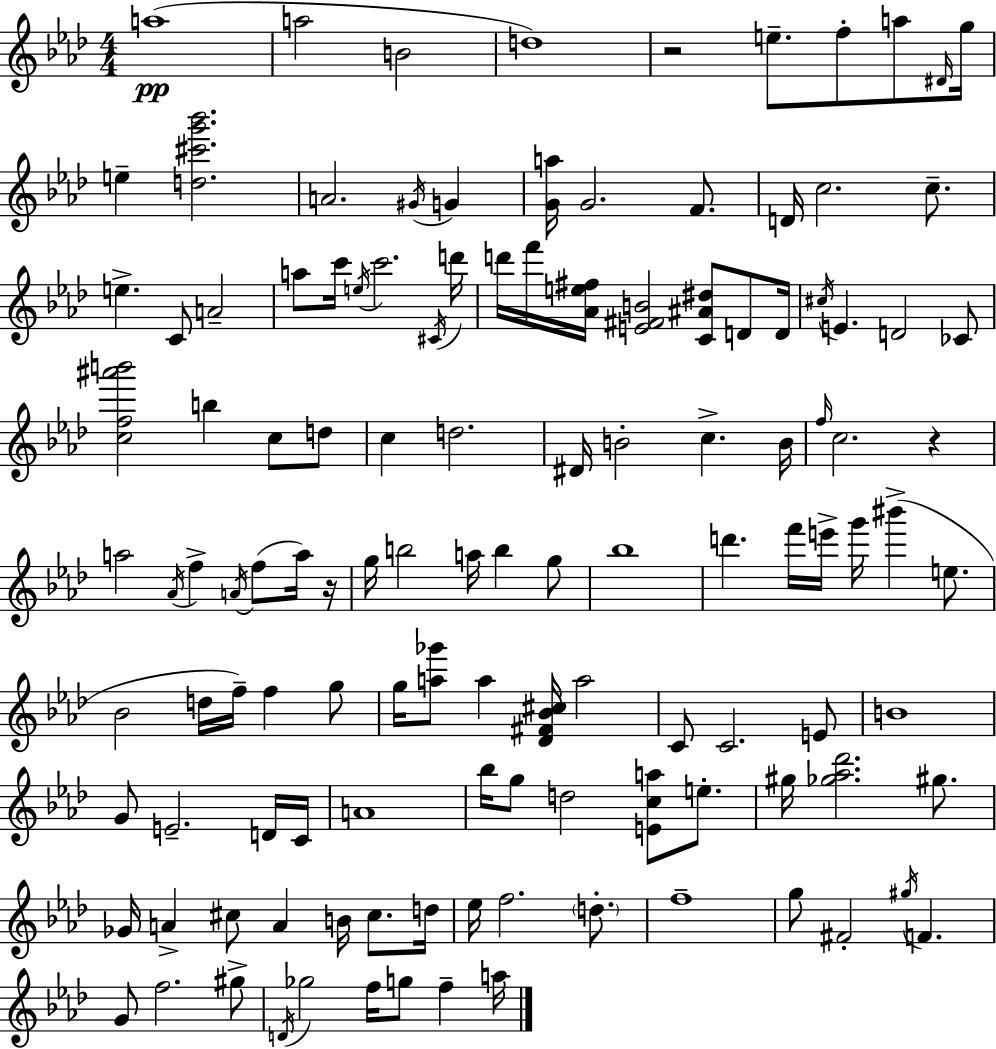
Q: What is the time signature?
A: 4/4